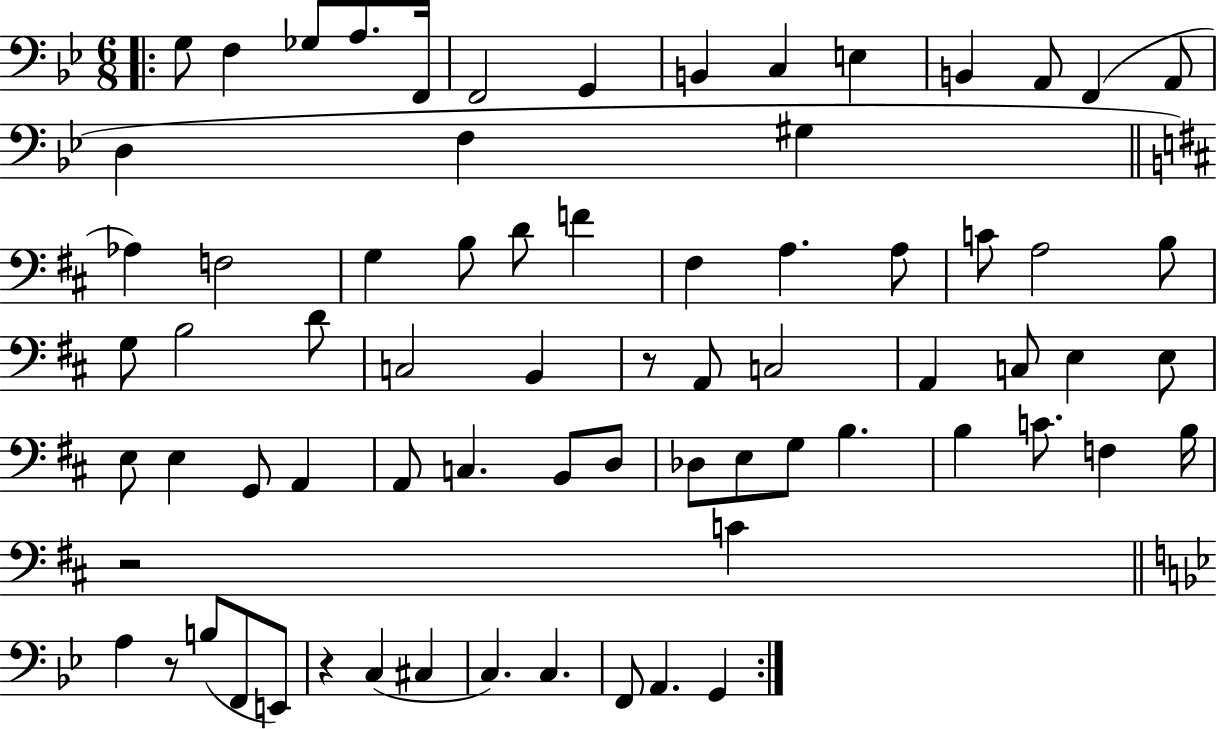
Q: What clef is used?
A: bass